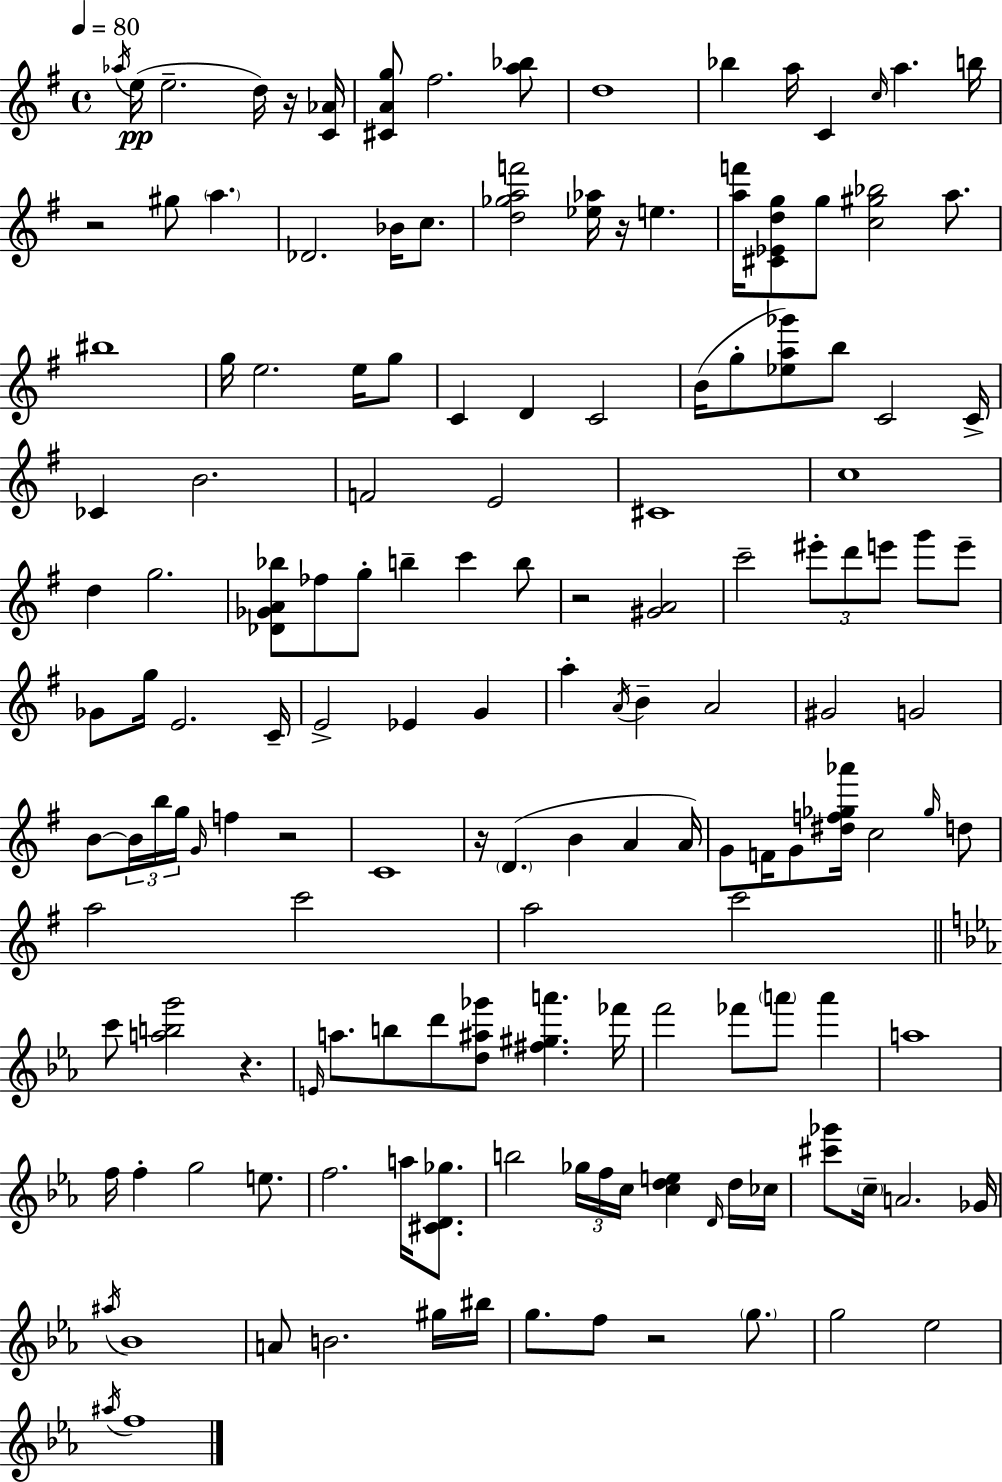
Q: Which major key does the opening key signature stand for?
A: G major